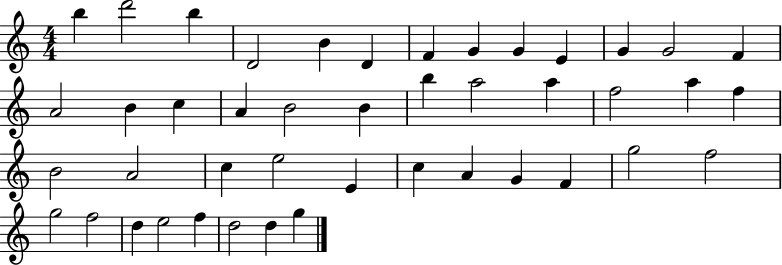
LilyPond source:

{
  \clef treble
  \numericTimeSignature
  \time 4/4
  \key c \major
  b''4 d'''2 b''4 | d'2 b'4 d'4 | f'4 g'4 g'4 e'4 | g'4 g'2 f'4 | \break a'2 b'4 c''4 | a'4 b'2 b'4 | b''4 a''2 a''4 | f''2 a''4 f''4 | \break b'2 a'2 | c''4 e''2 e'4 | c''4 a'4 g'4 f'4 | g''2 f''2 | \break g''2 f''2 | d''4 e''2 f''4 | d''2 d''4 g''4 | \bar "|."
}